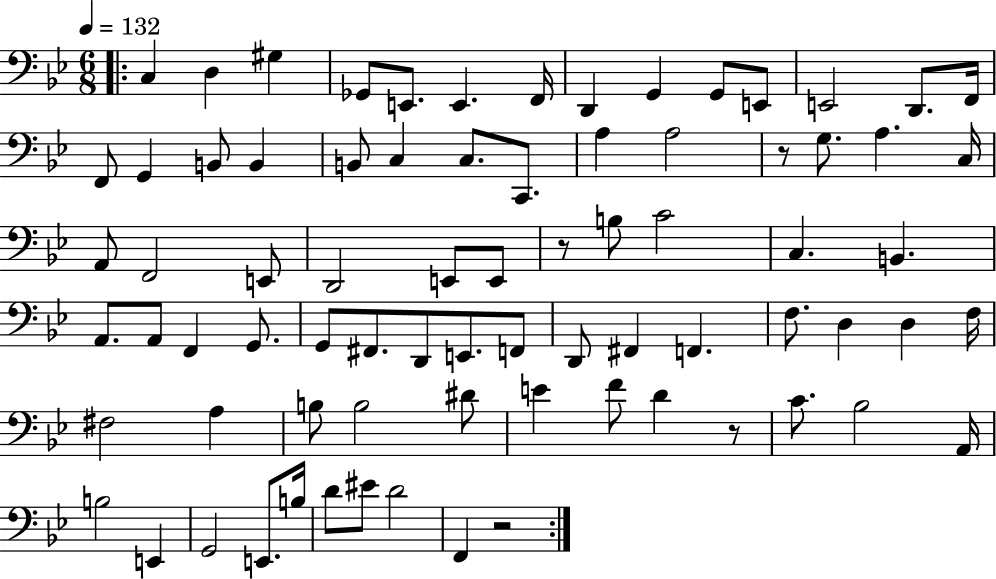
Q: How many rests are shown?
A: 4